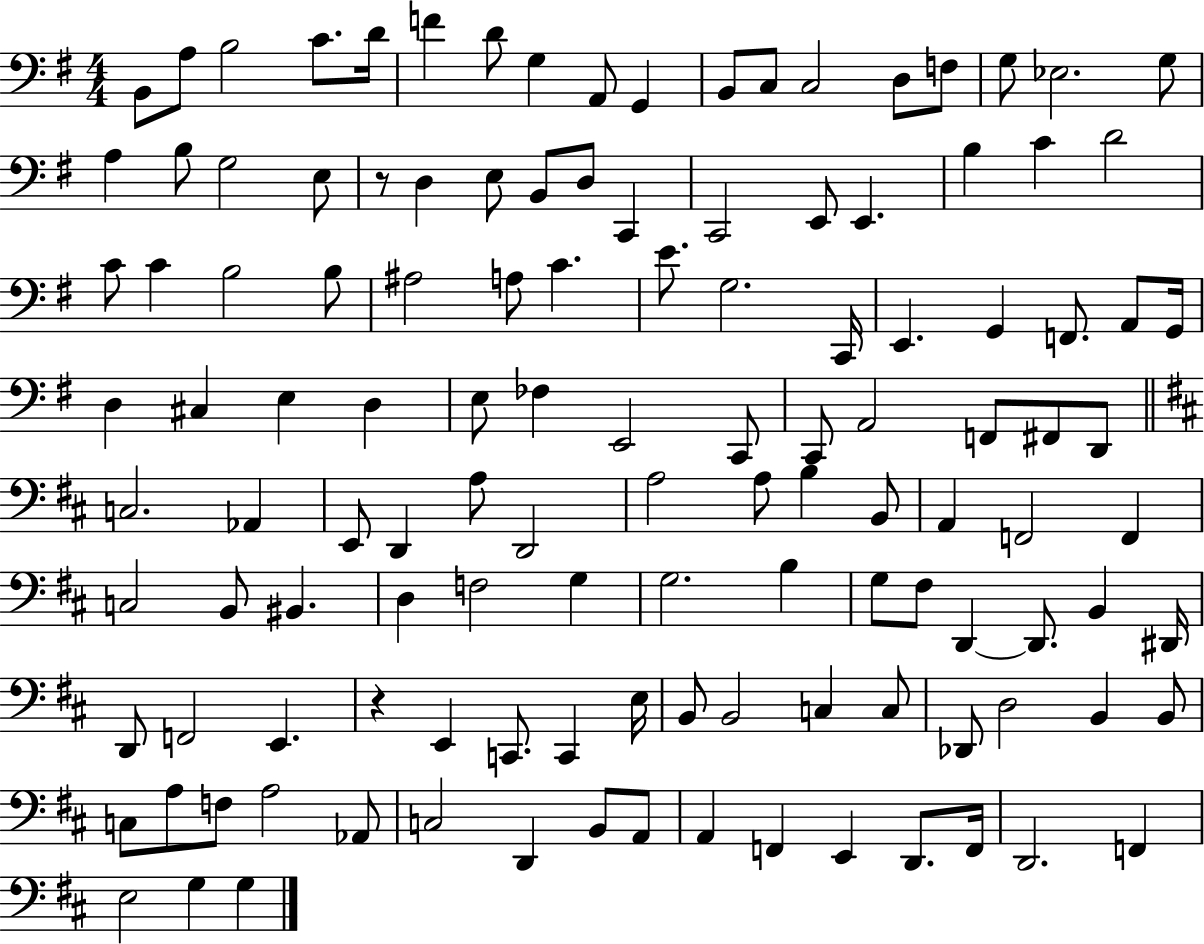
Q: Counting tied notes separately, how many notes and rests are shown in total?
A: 124